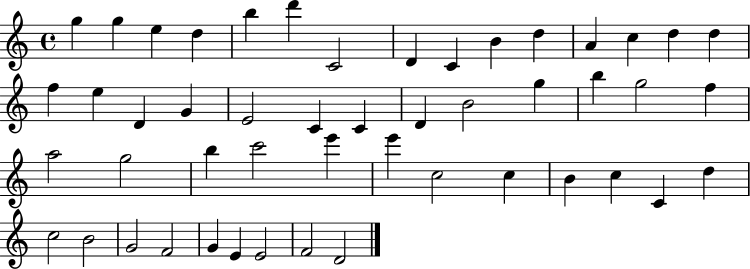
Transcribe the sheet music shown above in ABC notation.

X:1
T:
M:C
L:1/8
K:C
g2 g2 e2 d2 | b2 d'2 C4 | D2 C2 B2 d2 | A2 c2 d2 d2 |
f2 e2 D2 G2 | E4 C2 C2 | D2 B4 g2 | b2 g4 f2 |
a4 g4 | b2 c'4 e'2 | e'2 c4 c2 | B2 c2 C2 d2 |
c4 B4 | G4 F4 | G2 E2 E4 | F4 D4 |]